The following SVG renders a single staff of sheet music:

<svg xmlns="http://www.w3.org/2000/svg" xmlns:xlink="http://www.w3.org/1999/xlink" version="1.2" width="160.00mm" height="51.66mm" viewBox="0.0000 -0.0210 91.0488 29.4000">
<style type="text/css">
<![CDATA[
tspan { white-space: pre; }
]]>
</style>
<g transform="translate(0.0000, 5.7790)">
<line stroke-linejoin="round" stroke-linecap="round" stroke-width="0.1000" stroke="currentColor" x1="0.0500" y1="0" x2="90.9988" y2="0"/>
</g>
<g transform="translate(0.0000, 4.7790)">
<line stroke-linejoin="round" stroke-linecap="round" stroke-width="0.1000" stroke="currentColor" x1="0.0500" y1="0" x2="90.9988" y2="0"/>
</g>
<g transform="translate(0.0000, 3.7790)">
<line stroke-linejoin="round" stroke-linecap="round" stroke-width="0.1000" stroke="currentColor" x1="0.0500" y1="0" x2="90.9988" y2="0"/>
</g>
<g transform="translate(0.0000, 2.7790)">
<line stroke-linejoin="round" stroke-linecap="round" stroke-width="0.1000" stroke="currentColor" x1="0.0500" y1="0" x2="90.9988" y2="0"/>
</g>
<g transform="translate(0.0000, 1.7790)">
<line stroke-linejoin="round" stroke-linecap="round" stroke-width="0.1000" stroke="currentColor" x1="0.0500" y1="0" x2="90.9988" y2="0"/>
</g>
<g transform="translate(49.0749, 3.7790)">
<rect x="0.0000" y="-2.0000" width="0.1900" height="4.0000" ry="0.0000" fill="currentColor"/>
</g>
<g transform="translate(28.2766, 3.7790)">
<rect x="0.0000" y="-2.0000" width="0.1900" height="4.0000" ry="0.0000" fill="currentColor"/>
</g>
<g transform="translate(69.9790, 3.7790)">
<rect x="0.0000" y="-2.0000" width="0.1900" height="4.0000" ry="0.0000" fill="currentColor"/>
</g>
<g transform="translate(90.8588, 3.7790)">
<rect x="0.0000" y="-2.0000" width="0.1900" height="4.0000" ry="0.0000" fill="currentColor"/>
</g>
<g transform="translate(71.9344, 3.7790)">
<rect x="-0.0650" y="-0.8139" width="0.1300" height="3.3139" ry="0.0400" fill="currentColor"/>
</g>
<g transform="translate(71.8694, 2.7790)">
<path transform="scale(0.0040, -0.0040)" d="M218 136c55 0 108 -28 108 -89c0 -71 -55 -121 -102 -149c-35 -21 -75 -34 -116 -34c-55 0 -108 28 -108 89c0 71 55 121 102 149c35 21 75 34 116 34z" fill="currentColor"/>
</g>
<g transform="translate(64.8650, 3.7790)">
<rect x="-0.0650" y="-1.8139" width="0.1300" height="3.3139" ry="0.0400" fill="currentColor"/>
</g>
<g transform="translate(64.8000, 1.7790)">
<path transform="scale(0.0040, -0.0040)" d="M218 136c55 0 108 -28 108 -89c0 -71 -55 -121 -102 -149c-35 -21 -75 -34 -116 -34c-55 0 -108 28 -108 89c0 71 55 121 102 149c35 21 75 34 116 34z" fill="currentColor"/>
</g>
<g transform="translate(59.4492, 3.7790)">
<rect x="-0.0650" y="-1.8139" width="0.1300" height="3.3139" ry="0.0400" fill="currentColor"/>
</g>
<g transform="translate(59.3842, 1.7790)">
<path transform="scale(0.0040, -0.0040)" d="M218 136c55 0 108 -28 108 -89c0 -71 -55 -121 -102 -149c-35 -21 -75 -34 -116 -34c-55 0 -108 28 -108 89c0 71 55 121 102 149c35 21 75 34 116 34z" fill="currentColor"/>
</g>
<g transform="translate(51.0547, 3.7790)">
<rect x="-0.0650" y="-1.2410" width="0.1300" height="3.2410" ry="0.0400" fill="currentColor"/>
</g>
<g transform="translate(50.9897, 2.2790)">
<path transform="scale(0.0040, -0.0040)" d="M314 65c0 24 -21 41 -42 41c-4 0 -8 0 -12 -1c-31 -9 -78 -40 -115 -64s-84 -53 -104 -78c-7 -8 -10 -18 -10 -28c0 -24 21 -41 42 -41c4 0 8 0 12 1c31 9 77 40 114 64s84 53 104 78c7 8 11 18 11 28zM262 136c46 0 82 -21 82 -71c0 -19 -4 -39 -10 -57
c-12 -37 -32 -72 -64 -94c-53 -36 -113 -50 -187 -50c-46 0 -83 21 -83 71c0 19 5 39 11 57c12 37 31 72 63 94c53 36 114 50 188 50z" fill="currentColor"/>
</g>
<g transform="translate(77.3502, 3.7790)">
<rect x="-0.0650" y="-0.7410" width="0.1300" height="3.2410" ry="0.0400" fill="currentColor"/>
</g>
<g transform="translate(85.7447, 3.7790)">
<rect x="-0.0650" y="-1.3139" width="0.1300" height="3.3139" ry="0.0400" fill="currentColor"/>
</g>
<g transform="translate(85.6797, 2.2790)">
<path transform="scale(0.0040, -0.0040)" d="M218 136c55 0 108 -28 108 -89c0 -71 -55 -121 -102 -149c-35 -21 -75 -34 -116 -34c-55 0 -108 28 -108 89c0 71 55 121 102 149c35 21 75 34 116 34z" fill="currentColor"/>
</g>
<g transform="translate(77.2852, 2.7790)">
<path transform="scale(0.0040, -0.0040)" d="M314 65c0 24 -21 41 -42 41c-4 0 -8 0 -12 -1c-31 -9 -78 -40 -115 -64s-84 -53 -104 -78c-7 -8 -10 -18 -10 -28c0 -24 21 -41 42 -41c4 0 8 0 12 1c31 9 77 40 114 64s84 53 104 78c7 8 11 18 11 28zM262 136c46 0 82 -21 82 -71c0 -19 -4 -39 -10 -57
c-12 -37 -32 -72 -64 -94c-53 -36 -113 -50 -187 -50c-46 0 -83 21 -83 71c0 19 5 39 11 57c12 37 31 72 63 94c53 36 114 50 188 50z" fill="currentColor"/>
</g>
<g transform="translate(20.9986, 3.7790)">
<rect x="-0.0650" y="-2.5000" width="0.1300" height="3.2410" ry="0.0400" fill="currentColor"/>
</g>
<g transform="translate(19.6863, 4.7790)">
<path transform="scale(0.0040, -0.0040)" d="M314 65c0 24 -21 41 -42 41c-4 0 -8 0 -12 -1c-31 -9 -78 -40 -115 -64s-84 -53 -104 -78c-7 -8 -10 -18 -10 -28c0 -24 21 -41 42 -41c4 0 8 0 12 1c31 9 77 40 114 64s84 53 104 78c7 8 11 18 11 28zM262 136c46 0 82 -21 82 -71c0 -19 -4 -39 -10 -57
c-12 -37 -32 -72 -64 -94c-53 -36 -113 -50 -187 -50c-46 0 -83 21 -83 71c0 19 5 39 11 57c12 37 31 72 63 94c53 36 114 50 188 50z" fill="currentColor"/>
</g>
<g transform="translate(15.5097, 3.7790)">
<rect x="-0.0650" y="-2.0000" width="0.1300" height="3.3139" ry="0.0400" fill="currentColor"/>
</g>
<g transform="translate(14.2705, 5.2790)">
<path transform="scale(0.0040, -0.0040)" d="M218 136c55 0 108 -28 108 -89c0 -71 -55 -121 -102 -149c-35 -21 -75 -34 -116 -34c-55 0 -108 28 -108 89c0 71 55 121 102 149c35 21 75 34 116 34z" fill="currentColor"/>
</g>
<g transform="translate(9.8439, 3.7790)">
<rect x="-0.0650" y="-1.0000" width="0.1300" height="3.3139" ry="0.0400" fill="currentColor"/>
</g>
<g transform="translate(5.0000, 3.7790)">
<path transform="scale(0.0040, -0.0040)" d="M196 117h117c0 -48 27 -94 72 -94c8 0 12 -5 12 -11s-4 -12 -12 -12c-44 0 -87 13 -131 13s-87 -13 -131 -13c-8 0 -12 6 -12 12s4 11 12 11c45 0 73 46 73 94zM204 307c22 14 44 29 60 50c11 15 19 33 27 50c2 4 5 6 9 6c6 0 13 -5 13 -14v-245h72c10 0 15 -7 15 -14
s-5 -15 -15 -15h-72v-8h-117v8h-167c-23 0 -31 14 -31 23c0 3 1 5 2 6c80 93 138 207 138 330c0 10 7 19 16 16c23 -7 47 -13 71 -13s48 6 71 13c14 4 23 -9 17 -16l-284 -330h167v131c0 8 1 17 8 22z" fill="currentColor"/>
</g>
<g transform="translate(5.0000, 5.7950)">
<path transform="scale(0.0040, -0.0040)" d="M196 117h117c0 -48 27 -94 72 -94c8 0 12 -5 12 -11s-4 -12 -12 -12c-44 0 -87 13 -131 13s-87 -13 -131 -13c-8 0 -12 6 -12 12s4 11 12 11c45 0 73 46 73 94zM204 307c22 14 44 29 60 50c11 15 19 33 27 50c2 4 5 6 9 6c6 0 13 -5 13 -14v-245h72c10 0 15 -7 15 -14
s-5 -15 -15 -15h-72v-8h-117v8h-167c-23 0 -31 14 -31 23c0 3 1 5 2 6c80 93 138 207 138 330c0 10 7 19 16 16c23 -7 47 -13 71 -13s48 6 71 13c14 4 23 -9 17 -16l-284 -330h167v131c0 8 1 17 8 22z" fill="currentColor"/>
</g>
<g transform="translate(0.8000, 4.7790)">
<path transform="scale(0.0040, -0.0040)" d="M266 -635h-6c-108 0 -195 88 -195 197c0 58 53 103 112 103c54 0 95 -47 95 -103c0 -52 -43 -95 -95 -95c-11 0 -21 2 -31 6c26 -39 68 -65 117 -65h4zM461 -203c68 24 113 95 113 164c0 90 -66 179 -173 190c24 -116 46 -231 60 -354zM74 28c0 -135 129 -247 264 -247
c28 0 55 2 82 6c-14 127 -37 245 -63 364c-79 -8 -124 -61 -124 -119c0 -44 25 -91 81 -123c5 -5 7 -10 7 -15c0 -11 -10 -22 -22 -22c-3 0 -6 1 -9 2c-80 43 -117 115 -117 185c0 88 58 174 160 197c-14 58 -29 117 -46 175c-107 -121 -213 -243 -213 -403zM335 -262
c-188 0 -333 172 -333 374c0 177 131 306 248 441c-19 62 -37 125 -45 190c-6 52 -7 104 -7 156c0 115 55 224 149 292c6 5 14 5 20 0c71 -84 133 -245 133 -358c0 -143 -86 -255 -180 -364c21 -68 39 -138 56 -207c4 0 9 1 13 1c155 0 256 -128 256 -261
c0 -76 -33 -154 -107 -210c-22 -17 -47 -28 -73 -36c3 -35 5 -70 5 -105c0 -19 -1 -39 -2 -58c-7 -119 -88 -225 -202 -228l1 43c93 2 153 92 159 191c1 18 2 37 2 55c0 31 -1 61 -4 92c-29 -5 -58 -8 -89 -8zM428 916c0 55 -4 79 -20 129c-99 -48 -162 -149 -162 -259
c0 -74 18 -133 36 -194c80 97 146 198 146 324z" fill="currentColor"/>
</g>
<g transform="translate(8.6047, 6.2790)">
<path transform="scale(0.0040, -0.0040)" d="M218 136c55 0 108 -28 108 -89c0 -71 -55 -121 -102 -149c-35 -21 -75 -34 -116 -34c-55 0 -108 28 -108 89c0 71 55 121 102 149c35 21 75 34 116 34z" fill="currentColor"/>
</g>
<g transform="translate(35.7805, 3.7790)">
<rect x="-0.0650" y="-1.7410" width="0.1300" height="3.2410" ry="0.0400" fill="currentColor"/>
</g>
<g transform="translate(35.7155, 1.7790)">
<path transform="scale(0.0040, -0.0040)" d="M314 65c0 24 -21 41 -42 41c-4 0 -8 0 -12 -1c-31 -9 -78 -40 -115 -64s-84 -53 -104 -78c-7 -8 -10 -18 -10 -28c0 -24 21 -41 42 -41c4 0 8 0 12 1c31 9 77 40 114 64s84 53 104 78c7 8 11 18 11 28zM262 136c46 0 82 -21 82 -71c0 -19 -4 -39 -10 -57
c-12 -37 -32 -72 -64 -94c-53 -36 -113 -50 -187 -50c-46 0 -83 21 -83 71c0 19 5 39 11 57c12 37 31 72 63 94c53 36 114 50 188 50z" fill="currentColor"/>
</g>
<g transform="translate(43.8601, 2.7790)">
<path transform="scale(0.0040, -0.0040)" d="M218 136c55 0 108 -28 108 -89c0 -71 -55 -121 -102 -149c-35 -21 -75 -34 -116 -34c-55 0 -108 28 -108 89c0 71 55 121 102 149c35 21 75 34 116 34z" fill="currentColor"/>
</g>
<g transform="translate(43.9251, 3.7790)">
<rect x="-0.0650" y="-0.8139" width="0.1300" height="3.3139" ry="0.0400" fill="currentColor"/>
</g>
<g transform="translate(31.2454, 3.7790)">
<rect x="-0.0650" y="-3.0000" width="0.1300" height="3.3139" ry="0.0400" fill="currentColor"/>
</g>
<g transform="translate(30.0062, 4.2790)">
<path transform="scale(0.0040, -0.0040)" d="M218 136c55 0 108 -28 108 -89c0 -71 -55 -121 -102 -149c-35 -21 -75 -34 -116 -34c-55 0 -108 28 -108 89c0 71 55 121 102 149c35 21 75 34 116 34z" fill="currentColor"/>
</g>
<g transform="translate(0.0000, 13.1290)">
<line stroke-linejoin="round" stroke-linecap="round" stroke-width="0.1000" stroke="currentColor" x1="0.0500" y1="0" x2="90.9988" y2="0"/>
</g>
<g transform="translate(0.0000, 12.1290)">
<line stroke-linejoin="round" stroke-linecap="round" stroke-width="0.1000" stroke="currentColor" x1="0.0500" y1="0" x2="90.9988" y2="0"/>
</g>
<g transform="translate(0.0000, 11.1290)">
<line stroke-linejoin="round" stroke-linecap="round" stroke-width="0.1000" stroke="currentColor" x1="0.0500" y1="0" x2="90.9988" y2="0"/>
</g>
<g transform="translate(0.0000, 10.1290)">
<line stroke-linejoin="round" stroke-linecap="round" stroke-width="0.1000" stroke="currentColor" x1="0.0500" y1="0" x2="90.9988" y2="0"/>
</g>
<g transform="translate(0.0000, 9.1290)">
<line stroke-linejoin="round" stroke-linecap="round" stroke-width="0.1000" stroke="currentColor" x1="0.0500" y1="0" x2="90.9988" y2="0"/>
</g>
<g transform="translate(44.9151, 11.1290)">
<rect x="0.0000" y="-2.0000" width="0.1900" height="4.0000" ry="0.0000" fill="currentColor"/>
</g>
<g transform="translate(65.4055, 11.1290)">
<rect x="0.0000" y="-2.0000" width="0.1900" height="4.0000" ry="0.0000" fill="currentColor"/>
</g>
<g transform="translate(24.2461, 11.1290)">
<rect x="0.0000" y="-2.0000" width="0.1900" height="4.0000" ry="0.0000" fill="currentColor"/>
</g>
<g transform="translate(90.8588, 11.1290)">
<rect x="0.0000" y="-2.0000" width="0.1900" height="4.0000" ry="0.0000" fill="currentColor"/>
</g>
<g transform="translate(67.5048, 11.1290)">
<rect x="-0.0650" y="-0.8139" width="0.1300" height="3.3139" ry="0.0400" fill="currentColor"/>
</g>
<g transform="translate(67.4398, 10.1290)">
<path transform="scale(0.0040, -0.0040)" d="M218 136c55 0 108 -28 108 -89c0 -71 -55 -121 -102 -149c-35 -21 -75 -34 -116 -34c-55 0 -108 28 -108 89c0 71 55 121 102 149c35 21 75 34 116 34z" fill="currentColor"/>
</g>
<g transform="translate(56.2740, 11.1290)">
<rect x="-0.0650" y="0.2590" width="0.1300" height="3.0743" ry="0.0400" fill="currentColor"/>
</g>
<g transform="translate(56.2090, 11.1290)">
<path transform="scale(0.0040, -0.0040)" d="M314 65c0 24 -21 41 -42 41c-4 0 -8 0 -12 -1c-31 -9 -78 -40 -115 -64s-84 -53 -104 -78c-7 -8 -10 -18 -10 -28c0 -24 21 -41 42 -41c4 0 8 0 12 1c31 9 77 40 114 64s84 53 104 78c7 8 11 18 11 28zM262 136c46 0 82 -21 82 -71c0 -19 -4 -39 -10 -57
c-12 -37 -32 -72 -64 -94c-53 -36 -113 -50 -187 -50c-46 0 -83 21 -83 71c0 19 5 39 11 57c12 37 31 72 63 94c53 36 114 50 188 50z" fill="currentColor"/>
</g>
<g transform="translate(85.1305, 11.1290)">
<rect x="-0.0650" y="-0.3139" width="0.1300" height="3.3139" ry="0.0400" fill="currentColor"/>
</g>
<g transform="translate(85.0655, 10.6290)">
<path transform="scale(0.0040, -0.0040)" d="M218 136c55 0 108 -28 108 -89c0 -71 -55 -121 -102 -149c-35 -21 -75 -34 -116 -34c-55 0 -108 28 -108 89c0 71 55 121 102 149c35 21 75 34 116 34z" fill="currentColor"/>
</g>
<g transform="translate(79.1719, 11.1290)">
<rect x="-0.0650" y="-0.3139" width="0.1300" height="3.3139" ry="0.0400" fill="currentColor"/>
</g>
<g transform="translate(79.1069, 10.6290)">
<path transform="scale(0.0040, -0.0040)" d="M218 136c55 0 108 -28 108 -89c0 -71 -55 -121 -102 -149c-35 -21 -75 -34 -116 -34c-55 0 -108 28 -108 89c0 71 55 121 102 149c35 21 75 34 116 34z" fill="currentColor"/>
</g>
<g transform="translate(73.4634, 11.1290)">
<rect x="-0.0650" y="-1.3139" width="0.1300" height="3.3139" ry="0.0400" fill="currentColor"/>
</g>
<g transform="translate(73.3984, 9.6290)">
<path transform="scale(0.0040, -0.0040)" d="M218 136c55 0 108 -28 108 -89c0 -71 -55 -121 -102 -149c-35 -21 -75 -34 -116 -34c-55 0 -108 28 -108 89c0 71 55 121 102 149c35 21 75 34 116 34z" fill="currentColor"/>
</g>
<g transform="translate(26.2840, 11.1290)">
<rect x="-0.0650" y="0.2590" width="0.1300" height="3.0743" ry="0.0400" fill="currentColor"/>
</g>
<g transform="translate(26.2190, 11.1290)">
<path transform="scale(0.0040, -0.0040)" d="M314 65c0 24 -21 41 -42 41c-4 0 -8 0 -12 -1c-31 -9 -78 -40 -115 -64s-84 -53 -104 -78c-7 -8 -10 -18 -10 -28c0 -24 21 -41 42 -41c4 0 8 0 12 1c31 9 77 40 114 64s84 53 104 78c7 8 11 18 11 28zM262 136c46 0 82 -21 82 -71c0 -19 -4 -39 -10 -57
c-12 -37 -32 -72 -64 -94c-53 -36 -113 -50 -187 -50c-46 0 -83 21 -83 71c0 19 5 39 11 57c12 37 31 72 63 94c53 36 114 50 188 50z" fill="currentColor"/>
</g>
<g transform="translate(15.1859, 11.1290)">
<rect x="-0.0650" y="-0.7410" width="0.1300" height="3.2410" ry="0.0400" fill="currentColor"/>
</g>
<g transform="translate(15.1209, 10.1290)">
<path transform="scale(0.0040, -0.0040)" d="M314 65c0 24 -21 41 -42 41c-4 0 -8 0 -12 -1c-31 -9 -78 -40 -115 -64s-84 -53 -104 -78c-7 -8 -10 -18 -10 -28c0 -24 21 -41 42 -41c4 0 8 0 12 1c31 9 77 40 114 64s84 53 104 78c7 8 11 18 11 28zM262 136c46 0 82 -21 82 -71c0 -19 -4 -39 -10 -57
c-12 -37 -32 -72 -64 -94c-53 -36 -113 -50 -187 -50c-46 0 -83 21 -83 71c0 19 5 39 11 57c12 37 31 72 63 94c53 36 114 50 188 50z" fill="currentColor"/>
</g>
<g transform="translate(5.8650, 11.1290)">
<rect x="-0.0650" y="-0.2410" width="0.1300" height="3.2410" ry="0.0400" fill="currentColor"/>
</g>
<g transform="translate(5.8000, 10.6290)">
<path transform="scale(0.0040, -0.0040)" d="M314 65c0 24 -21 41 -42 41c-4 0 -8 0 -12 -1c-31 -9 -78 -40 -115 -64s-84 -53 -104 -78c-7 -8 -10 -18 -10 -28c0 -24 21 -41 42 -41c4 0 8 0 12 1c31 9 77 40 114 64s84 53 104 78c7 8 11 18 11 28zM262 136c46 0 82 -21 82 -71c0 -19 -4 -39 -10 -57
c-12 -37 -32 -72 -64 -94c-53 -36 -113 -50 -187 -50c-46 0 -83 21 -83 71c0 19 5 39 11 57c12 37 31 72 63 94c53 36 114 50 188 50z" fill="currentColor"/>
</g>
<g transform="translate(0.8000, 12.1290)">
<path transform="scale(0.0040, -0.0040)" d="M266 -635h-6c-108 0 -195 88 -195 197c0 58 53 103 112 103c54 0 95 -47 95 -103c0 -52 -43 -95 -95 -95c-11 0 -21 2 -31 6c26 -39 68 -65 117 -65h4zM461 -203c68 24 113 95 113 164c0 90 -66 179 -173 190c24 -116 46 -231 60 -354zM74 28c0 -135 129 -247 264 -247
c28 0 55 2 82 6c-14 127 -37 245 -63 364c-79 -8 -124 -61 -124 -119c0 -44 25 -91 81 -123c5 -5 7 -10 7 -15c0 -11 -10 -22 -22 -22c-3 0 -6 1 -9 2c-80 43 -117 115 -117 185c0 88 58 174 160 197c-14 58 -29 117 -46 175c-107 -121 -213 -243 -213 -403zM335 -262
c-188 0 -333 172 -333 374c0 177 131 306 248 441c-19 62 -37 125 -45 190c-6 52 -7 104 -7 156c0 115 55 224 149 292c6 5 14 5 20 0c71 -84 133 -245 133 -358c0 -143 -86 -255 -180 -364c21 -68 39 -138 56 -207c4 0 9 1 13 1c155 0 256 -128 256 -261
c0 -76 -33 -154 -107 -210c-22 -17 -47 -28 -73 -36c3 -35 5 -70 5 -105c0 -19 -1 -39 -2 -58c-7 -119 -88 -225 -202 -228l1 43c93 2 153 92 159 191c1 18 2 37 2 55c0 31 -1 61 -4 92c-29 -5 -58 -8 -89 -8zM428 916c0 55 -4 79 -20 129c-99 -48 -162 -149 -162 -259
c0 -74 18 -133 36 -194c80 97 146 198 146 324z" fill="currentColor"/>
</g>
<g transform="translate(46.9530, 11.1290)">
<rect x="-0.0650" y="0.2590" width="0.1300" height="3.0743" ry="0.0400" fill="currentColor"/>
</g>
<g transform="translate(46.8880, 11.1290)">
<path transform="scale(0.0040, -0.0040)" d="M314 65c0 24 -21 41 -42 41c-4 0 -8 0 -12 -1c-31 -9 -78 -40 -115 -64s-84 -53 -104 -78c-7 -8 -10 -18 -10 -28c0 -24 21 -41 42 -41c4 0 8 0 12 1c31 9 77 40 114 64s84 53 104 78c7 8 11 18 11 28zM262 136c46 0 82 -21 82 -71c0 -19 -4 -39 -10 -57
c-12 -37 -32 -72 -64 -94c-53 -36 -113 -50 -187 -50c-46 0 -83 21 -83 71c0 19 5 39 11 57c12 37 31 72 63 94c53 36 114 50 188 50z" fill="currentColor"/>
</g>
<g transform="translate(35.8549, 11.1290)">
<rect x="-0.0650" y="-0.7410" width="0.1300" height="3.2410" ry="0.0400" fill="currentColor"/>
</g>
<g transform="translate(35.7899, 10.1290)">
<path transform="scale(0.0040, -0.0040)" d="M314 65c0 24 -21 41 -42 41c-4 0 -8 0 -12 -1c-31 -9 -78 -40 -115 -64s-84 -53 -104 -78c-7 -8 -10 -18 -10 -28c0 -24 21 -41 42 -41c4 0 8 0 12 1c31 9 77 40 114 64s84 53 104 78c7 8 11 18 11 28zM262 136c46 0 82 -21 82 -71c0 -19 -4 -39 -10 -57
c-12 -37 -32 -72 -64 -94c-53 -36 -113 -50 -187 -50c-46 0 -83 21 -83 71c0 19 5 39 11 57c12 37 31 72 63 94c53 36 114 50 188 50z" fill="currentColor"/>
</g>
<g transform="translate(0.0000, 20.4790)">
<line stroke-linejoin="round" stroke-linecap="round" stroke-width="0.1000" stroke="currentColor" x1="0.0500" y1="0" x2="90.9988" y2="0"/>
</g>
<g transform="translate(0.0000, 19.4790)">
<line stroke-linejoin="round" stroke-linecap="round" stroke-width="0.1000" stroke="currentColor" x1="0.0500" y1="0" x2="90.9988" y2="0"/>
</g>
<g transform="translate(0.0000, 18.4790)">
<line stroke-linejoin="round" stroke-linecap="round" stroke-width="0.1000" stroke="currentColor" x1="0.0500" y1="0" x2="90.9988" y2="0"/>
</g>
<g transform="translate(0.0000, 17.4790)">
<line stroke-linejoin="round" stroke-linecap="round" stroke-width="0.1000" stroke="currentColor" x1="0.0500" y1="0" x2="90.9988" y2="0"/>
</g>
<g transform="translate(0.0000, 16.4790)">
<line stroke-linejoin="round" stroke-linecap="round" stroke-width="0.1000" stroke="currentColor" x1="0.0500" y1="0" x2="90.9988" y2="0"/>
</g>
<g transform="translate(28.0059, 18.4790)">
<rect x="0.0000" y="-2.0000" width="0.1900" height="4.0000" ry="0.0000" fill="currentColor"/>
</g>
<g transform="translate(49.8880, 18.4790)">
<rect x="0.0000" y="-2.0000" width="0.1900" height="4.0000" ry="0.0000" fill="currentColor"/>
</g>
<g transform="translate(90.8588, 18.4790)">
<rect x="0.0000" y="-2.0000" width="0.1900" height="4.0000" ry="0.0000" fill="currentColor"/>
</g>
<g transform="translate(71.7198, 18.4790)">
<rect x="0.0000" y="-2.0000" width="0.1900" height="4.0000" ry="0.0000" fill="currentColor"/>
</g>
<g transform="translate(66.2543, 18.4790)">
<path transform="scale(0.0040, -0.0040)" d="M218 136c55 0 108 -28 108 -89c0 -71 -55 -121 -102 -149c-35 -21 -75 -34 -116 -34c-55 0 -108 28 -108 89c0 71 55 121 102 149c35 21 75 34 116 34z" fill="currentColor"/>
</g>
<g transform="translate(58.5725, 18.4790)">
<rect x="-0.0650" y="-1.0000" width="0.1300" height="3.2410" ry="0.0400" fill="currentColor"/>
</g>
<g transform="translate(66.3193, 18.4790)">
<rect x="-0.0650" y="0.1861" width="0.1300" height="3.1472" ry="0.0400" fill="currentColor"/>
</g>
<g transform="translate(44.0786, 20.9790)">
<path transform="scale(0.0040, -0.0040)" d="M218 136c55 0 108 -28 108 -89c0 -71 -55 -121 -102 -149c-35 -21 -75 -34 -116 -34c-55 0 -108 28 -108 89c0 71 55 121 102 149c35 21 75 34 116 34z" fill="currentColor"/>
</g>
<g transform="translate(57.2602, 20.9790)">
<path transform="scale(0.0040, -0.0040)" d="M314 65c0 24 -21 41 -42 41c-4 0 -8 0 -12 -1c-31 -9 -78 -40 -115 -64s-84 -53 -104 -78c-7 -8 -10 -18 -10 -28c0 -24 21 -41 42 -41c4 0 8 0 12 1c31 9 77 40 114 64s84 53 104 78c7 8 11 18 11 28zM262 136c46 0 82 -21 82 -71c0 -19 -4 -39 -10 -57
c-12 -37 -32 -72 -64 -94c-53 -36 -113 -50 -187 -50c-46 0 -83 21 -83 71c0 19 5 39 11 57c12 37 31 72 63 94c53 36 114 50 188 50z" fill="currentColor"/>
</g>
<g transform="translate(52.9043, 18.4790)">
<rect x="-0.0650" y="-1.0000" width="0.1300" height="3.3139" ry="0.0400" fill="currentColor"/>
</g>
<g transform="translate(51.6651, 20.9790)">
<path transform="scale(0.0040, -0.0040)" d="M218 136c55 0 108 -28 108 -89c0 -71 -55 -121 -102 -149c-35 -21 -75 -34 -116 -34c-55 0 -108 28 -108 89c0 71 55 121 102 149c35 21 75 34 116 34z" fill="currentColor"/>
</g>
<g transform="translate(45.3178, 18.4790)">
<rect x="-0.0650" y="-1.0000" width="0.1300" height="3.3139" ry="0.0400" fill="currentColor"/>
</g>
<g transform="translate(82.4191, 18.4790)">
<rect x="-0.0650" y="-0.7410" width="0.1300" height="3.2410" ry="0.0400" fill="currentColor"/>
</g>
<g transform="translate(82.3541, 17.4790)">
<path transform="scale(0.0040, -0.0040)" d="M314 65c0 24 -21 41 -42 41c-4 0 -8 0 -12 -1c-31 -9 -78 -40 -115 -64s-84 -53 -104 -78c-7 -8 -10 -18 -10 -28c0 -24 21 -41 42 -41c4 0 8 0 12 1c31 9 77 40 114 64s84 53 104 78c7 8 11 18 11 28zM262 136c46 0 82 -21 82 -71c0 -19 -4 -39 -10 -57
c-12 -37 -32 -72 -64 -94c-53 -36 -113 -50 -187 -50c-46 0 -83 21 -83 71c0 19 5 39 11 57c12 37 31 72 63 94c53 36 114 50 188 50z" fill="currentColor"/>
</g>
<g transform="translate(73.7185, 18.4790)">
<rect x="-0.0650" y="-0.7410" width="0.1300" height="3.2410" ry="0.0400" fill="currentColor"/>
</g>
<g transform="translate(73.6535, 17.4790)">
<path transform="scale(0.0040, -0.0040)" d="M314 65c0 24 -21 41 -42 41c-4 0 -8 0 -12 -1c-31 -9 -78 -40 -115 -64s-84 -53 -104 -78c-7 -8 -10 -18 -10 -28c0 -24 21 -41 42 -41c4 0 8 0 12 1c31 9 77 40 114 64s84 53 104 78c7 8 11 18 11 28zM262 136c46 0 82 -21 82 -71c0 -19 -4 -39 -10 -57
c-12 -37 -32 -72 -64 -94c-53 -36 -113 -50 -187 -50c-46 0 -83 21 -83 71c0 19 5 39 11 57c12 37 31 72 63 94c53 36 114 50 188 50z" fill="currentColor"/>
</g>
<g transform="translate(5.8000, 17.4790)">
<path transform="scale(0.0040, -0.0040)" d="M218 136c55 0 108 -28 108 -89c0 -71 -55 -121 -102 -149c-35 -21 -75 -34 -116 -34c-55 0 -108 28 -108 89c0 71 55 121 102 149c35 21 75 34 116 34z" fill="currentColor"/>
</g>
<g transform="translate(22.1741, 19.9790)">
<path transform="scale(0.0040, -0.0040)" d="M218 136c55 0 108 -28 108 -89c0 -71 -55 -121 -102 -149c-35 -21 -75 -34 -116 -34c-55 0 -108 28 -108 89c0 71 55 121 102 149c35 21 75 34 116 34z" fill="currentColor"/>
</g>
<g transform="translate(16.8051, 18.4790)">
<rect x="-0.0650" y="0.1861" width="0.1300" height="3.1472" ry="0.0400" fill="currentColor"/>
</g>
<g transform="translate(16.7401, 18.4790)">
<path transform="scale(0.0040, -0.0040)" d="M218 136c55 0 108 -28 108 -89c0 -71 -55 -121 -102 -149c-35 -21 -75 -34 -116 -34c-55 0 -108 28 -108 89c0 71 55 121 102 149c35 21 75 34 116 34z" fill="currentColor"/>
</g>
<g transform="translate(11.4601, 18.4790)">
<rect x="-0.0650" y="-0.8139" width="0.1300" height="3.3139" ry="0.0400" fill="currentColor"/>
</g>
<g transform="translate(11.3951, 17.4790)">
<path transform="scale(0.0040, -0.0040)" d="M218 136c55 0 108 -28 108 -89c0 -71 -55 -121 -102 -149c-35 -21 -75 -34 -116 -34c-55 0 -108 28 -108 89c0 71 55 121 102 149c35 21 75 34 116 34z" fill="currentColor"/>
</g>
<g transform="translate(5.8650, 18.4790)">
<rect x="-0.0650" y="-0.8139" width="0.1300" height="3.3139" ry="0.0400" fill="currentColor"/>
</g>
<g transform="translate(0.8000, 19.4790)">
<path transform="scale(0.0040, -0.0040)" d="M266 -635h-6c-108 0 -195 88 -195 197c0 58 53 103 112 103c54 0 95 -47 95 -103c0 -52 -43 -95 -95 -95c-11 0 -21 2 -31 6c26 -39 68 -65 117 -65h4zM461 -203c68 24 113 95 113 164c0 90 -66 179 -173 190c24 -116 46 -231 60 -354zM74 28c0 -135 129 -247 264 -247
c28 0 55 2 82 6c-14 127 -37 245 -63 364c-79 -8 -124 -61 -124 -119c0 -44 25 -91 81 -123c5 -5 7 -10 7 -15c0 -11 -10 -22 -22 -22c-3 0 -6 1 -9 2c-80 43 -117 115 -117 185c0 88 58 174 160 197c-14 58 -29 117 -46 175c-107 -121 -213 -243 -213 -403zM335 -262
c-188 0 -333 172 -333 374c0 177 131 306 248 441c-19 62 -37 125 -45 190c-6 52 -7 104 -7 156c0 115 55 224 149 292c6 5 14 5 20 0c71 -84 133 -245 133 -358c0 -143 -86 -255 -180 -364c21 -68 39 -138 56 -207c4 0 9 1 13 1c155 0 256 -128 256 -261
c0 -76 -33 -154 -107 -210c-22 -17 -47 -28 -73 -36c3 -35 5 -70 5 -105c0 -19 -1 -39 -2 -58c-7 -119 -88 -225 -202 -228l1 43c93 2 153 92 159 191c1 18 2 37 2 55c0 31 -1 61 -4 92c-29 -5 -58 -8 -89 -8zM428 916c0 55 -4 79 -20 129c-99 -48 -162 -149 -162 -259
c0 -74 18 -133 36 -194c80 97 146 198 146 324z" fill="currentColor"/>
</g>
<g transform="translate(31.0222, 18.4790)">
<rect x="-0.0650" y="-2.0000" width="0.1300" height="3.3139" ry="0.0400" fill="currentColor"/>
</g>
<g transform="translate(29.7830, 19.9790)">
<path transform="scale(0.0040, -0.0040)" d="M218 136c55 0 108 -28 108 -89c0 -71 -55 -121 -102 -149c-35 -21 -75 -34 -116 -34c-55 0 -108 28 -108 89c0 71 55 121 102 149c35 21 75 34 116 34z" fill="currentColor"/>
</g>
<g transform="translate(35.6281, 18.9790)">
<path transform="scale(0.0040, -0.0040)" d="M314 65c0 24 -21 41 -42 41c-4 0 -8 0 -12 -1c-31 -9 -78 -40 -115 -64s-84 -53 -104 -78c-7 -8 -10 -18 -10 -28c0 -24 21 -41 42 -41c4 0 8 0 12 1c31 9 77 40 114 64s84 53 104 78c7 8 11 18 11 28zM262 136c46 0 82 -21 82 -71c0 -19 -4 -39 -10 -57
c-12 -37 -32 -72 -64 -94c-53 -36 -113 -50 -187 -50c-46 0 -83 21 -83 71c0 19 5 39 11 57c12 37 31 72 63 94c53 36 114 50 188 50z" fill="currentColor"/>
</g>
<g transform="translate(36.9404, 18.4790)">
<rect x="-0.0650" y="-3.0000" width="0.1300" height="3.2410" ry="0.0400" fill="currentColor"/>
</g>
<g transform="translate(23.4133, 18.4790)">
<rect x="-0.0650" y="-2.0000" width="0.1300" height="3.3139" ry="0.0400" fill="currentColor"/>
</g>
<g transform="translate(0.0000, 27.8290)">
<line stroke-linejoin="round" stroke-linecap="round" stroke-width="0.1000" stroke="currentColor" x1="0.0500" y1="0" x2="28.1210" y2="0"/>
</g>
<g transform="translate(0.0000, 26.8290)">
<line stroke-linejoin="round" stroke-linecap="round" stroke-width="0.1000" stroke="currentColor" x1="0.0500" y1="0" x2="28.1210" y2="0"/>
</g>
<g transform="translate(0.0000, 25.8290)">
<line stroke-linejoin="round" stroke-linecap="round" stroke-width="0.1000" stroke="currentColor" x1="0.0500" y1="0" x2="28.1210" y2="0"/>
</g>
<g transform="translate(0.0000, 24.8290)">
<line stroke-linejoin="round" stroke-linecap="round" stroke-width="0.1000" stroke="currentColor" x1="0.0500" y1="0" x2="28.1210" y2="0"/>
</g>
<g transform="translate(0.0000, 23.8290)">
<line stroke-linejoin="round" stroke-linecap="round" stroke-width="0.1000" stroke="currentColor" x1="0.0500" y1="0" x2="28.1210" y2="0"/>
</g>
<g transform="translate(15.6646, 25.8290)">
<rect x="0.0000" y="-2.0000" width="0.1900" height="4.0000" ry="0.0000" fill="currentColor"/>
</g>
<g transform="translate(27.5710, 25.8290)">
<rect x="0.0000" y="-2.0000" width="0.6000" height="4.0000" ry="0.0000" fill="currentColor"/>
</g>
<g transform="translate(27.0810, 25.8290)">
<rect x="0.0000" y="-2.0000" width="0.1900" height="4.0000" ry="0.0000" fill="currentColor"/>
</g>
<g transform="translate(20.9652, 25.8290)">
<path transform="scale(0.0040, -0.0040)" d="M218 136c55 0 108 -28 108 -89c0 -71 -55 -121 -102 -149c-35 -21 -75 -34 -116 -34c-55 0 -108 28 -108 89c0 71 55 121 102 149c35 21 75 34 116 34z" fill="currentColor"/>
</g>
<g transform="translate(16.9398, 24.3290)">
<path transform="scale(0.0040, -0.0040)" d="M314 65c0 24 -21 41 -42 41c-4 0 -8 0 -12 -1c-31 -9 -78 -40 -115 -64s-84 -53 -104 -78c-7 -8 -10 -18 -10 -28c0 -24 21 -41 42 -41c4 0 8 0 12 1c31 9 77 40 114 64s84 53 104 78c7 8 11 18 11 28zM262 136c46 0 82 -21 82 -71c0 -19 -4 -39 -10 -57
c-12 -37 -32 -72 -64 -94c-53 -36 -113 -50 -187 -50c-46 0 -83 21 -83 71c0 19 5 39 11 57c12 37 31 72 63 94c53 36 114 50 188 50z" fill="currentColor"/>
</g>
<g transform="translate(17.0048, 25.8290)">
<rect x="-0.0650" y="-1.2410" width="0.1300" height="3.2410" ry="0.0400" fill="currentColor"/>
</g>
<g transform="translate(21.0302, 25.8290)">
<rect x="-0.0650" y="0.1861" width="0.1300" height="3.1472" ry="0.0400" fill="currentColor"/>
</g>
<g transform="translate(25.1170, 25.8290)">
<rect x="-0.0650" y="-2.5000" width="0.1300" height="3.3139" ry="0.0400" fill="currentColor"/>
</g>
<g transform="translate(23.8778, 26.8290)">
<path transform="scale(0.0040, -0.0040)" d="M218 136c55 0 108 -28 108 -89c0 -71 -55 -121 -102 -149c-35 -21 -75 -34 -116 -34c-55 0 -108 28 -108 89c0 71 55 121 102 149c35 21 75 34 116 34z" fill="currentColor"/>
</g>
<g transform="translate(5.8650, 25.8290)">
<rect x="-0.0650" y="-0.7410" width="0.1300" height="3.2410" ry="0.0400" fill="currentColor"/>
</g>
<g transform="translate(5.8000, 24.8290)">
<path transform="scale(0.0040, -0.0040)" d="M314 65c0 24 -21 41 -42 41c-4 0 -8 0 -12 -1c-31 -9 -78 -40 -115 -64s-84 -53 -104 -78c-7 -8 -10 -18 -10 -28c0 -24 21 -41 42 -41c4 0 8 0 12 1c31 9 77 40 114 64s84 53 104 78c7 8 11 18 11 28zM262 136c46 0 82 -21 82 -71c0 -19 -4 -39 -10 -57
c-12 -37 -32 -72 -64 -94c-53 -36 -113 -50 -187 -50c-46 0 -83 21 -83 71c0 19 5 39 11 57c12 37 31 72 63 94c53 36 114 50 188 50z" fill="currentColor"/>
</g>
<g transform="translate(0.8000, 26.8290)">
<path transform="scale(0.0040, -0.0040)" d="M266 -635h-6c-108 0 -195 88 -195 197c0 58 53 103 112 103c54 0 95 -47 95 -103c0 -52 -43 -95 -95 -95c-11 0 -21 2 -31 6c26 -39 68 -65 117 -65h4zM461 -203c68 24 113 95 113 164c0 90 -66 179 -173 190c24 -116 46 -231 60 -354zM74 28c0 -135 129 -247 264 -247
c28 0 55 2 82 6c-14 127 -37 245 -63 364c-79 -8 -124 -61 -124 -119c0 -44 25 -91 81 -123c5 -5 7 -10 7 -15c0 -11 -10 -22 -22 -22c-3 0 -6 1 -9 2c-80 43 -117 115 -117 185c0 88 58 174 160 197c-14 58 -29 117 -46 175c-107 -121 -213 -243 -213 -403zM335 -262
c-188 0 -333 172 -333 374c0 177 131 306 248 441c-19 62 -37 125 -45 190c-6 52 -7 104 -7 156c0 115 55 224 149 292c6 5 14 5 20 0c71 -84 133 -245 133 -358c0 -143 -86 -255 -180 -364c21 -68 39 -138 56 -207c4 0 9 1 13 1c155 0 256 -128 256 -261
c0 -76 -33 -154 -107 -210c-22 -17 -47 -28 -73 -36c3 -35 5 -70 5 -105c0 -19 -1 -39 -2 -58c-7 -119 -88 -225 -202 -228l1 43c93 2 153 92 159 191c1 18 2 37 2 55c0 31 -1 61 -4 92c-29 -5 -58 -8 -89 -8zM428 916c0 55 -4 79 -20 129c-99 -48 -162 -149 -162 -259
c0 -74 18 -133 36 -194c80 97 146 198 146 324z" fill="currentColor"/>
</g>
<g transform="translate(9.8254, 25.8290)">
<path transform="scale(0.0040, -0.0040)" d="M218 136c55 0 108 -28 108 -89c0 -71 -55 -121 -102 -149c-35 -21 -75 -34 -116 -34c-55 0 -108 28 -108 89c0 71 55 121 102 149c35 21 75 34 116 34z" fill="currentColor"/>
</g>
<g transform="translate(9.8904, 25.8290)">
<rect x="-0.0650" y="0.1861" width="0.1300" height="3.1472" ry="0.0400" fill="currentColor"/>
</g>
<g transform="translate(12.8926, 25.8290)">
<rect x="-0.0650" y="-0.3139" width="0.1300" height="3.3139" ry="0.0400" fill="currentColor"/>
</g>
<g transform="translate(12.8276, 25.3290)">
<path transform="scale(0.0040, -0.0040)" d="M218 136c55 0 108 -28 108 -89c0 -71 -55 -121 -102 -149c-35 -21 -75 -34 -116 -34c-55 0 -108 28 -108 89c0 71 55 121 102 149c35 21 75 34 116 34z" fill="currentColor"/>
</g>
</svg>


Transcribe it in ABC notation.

X:1
T:
M:4/4
L:1/8
K:C
D2 F2 G4 | A2 f4 d2 | e4 f2 f2 | d2 d4 e2 |
c4 d4 | B4 d4 | B4 B4 | d2 e2 c2 c2 |
d2 d2 B2 F2 | F2 A4 D2 | D2 D4 B2 | d4 d4 |
d4 B2 c2 | e4 B2 G2 |]